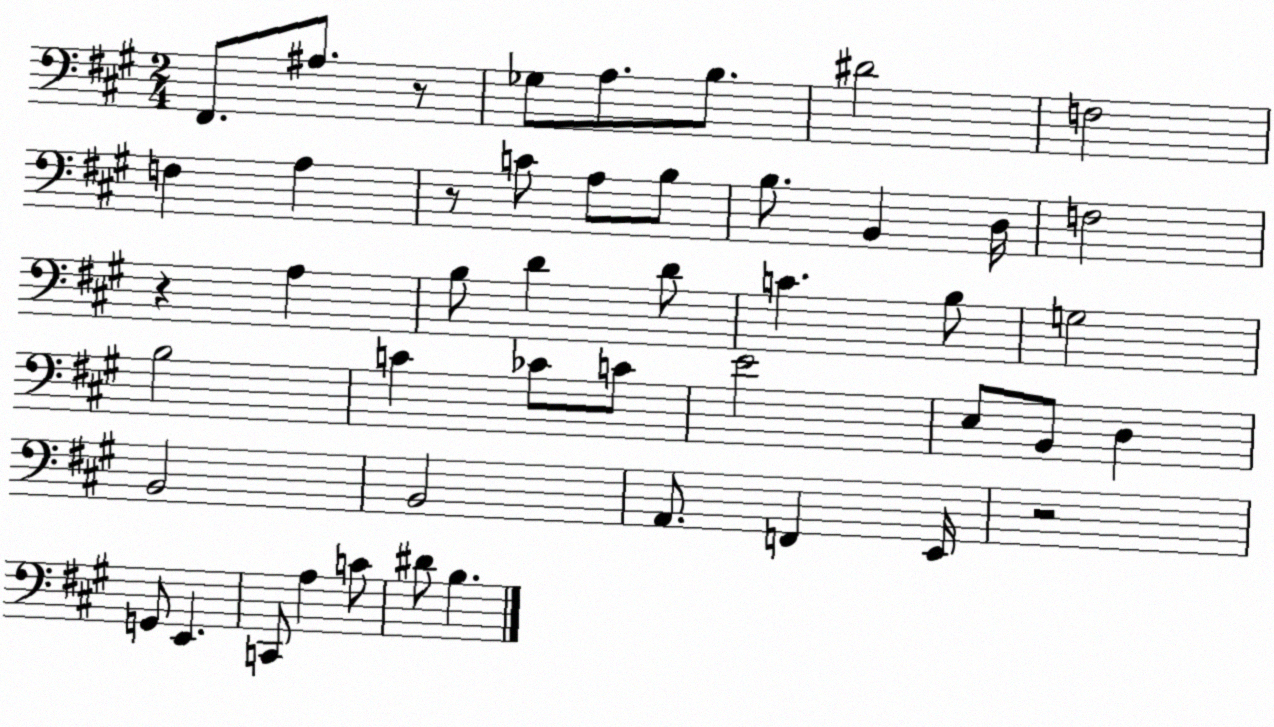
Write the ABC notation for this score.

X:1
T:
M:2/4
L:1/8
K:A clef=bass
F,,3/2 ^A,3/2 z | _G, A,3/2 B,3/2 | ^D4 | =F,4 |
=F,2 A,2 | z =C A, B, | B,3/2 B,,2 D,/2 | =F,4 |
z2 A,2 | B, D2 D | =C3 B, | =G,4 |
B,4 | =C2 _C =C | E4 | E, B,, D,2 |
B,,4 | B,,4 | A,,3/2 =F,,2 E,,/2 | z4 |
=G,, E,,3 | =C,, A,2 =C | ^D B,3 |]